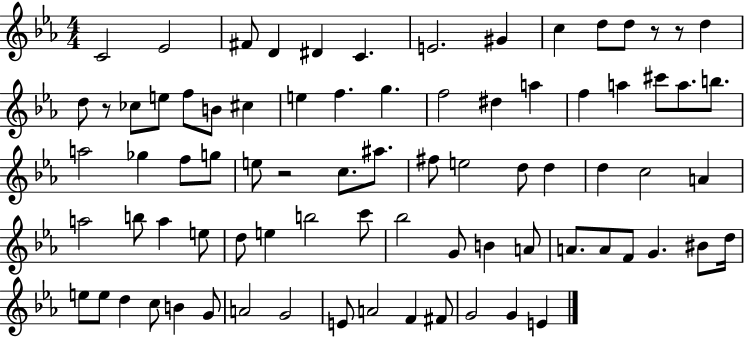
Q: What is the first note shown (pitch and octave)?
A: C4